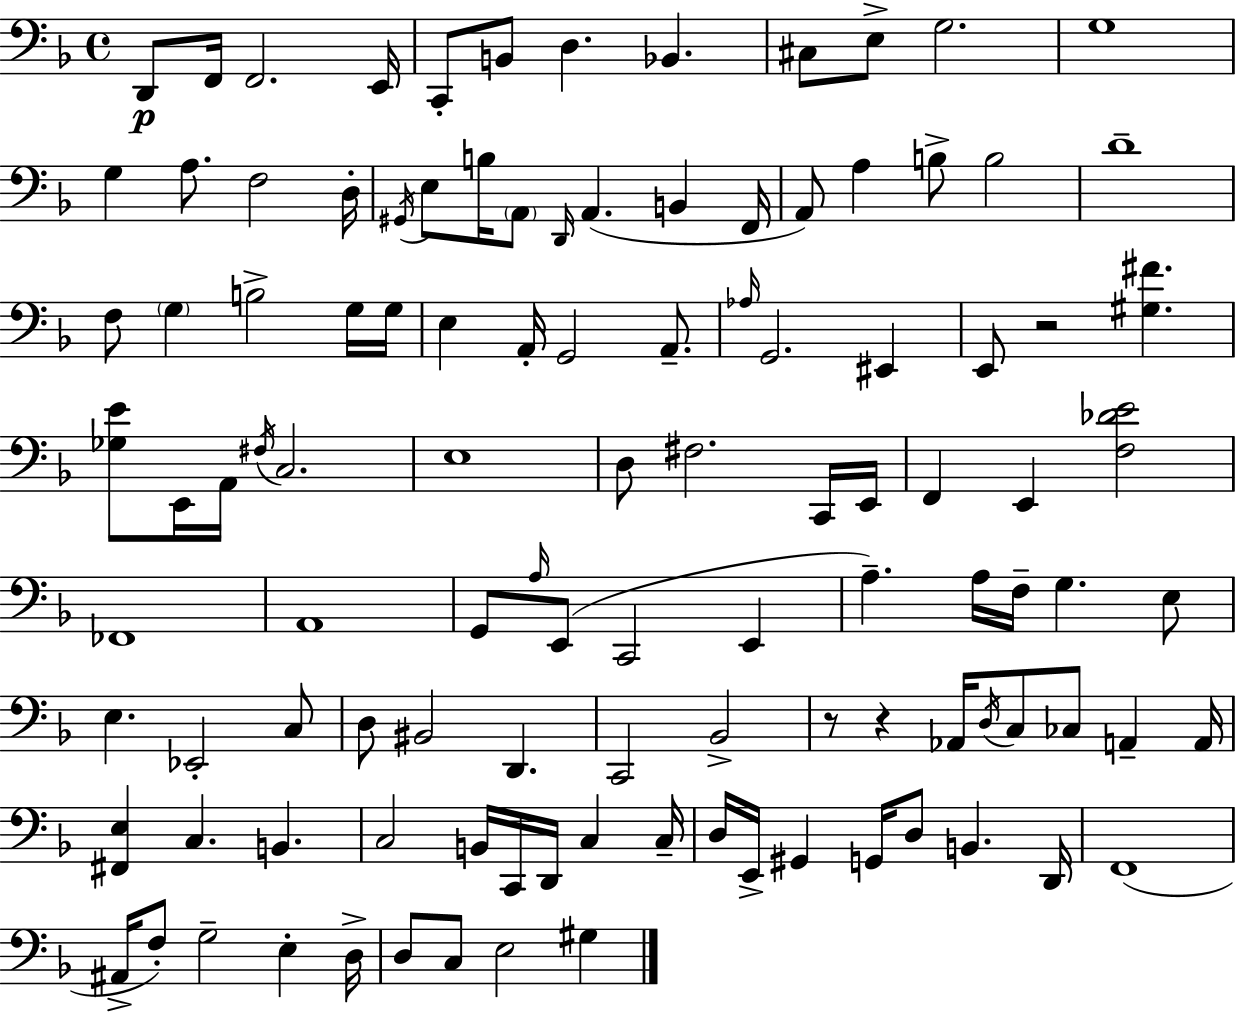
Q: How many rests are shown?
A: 3